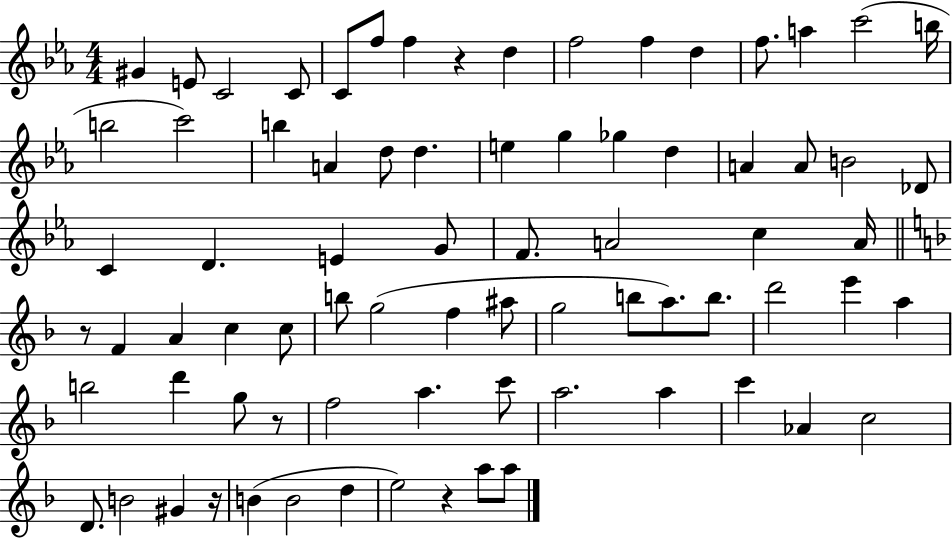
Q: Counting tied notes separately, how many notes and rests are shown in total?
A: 77